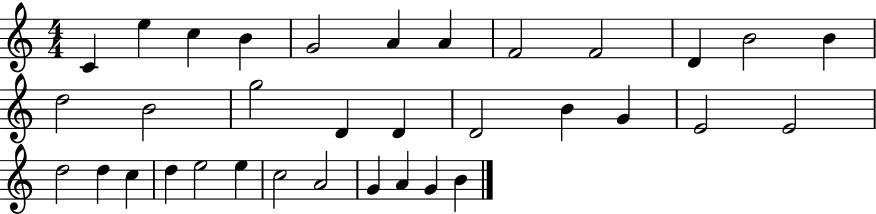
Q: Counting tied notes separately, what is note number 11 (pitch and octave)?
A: B4